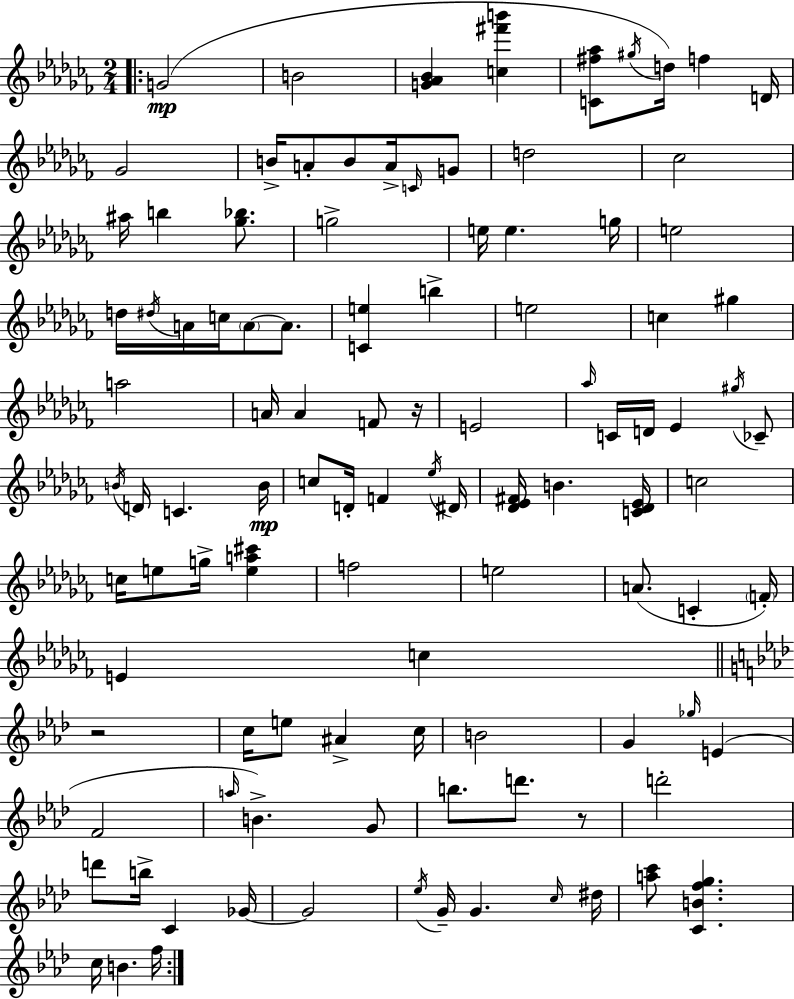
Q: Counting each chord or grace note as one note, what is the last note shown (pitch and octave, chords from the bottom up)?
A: F5